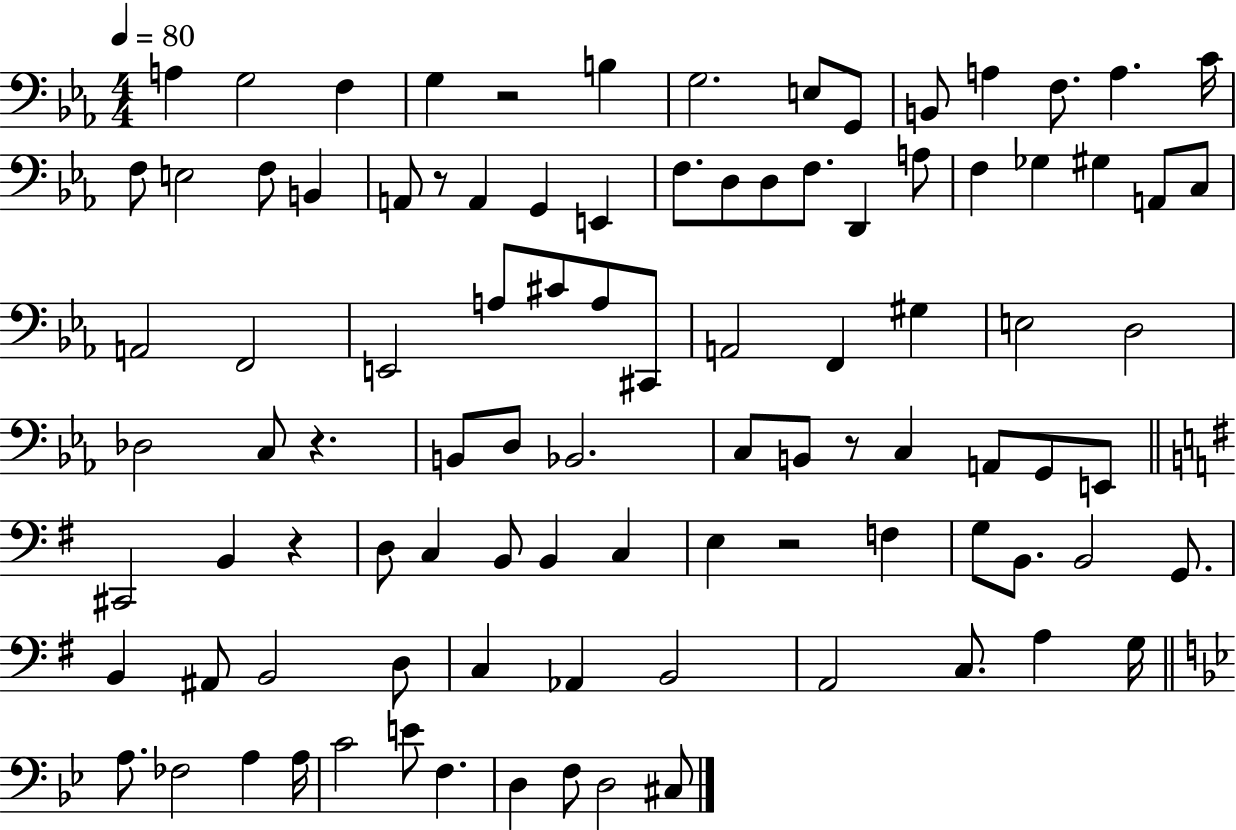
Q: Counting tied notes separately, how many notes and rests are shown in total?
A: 96